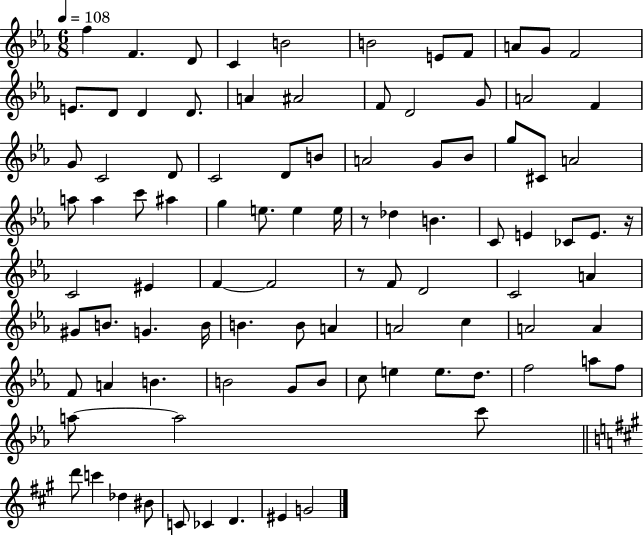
X:1
T:
M:6/8
L:1/8
Q:1/4=108
K:Eb
f2 F3 D | C2 =B4 | =B4 =E F | =A G F4 |
=E3/2 D D2 D3/2 | =A2 ^A4 | F D4 G | =A4 F2 |
G C4 D | C4 D =B | =A4 G B | g ^C =A4 |
=a =a2 c' ^a2 | g2 =e3/2 =e2 =e/2 | z _d2 =B3 | C =E2 _C =E3/2 z/2 |
C4 ^E2 | F2- F4 | z F D4 | C4 =A2 |
^G =B3/2 =G3 =B/2 | =B3 =B =A2 | =A4 c2 | =A4 =A2 |
F =A2 =B3 | =B4 G =B | c =e2 =e3/2 d3/2 | f4 =a f |
=a- =a4 c' ||
K:A
d' =c'2 _d2 ^B | =C _C2 D3 | ^E2 =G4 |]